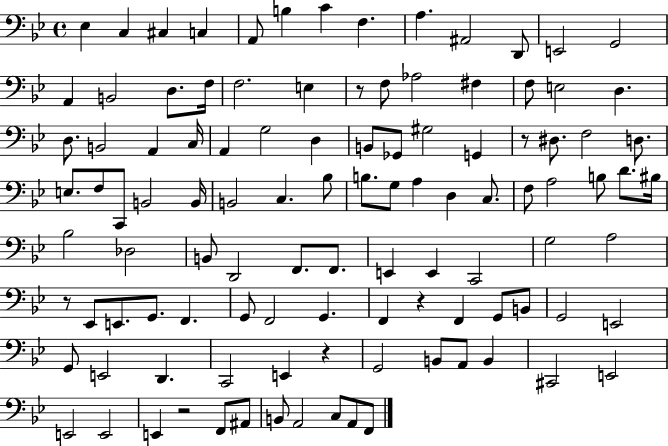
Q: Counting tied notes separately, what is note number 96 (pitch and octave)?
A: F2